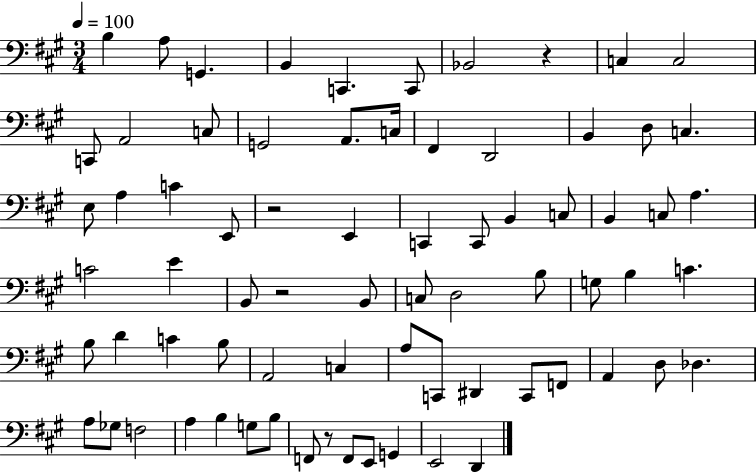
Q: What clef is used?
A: bass